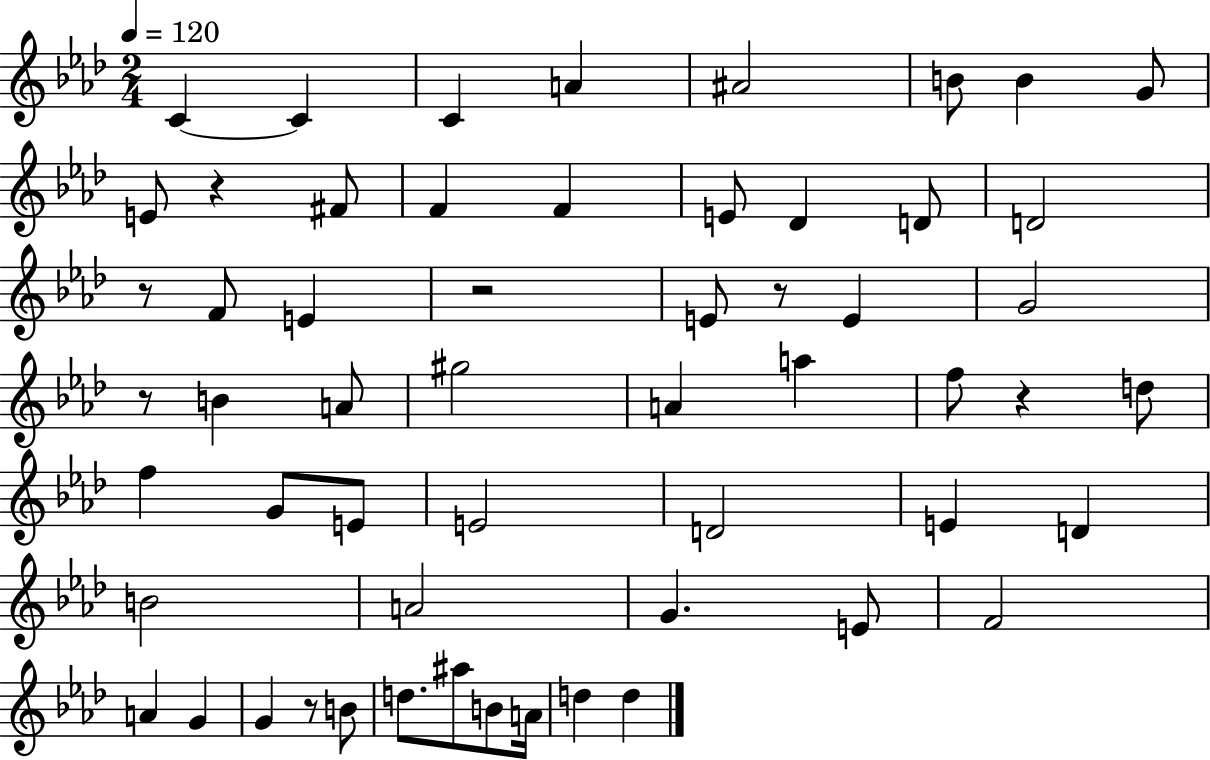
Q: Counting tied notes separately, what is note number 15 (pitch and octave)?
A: D4